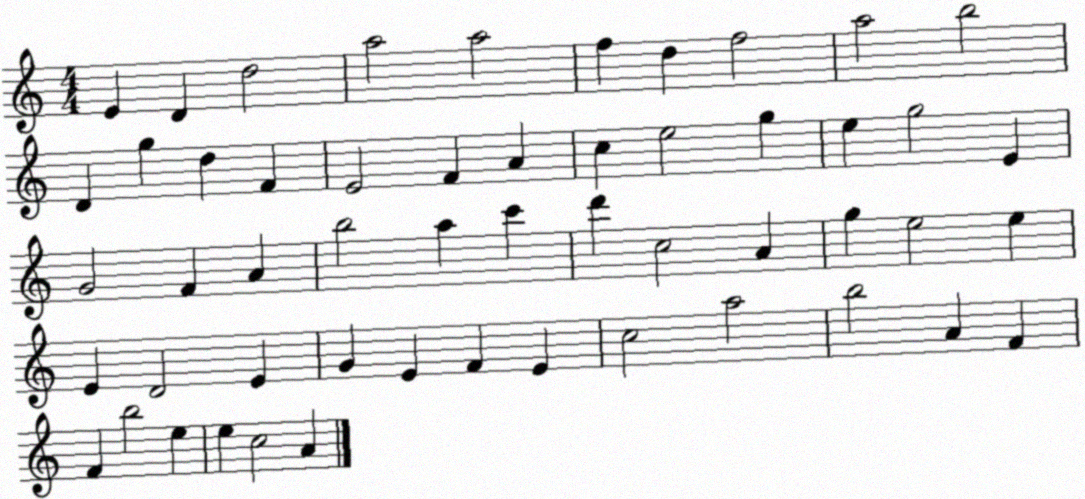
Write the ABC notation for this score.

X:1
T:
M:4/4
L:1/8
K:C
E2 D2 d4 | a4 a4 | f2 d2 f4 | a4 b4 |
D2 g2 d2 F2 | E4 F2 A2 | c2 e4 g2 | e2 g4 E2 |
G4 F2 A2 | b4 a2 c'2 | d'2 c4 A2 | g2 e4 e2 |
E2 D4 E2 | G2 E2 F2 E2 | c4 a4 | b4 A2 F2 |
F2 b4 e2 | e2 c4 A2 |]